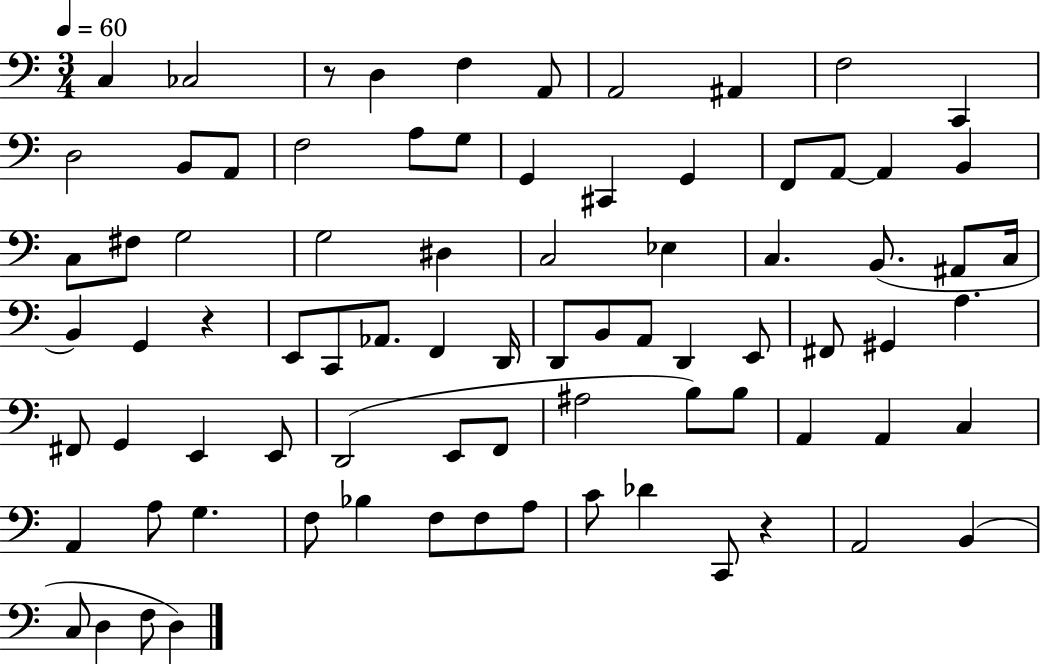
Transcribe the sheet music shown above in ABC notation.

X:1
T:
M:3/4
L:1/8
Q:1/4=60
K:C clef=bass
C,2 _C,4 | z D,2 F,2 A,, | A,,4 ^A,,2 | F,4 C,,2 |
D,4 B,, A,, | F,4 A, G, | G,,2 ^C,,2 G,,2 | F,, A,,- A,,2 B,,2 |
C, ^F, G,4 | G,4 ^D,2 | C,4 _E,2 | C,3 (B,,3/2 ^A,, C,/2 |
B,,2) G,,2 z2 | E,, C,, _A,,3/2 F,,2 D,,/2 | D,, B,, A,, D,,2 E,, | ^F,, ^G,,2 A,3 |
^F,, G,,2 E,,2 E,, | (D,,4 E,, F,, | ^A,4 B,) B, | A,,2 A,,2 C,2 |
A,,2 A, G,3 | F, _B,2 F, F, A, | C _D2 C,, z2 | A,,4 (B,,2 |
C, D,2 F, D,2) |]